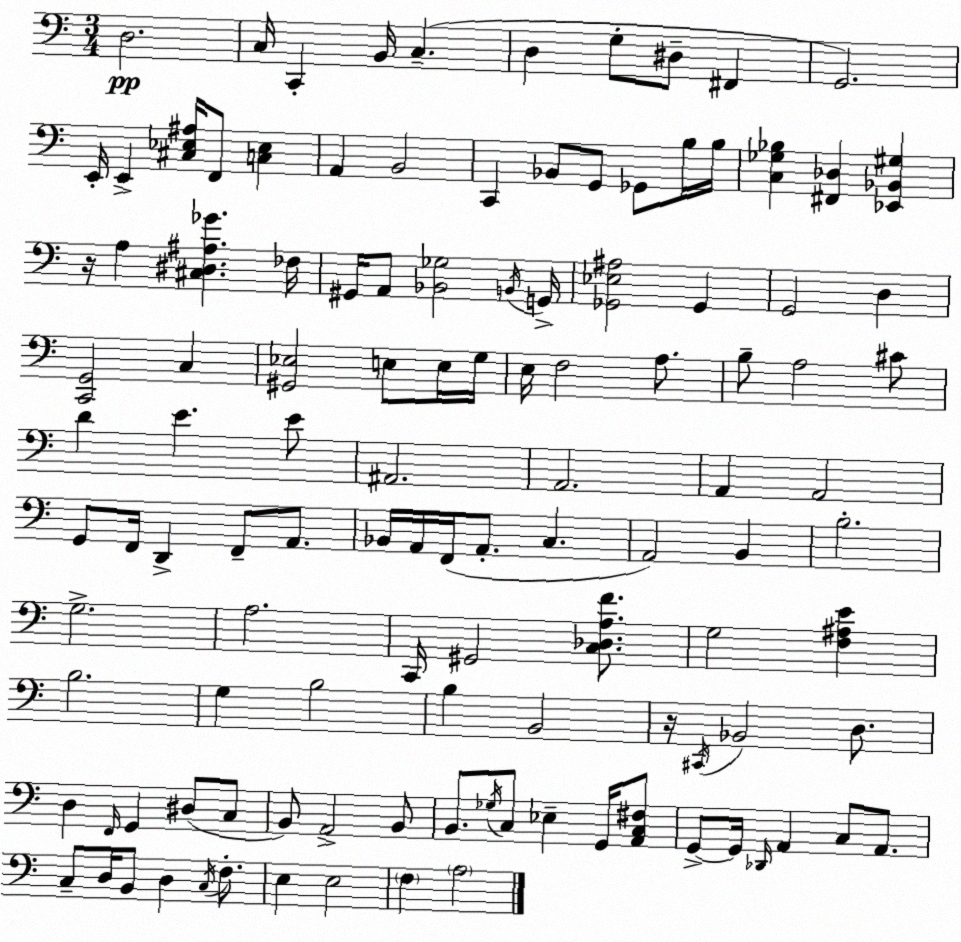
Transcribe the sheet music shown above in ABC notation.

X:1
T:
M:3/4
L:1/8
K:C clef=bass
!pp!D,6 | C,/2 .C,,2 B,,/2 (!tenuto!C,3 | D,2 .G, !tenuto!^D, ^F,,2 | G,,6) |
.E,,/2 !accent!E,,2 [^C,_E,^A,]/2 F,, [=C,_E,]2 | A,,2 B,,4 | C,,2 _B,, G,, _G,, =B,/2 =B,/2 | [C,_G,_B,]2 [^F,,_D,]2 [_E,,_B,,^G,]2 |
z/2 A,2 [^C,^D,^A,_G]3 _F,/2 | ^G,,/2 A,, [_B,,_G,]4 {/=B,,/2} !accent!=G,,/2 | [_G,,_E,^A,]4 _G,,2 | G,,4 D,2 |
[C,,G,,]4 C,2 | [^G,,_E,]4 =E, =E,/2 =G,/2 | E,/2 F,4 A,3/2 | !tenuto!B, A,4 ^C |
D2 E3 E | ^A,,6 | A,,6 | A,,2 A,,4 |
G,, F,,/2 !accent!D,,2 !tenuto!F,, A,,3/2 | _B,,/2 A,,/2 (F,,/2 .A,,3/2 C,3 | A,,4) B,,2 | .B,6 |
!accent!G,6 | A,6 | C,,/2 ^G,,4 [C,_D,A,F]3/2 | G,4 [F,^A,E]2 |
B,6 | G,2 B,4 | B,2 B,,4 | z/2 {/^C,,/2} _B,,4 D,3/2 |
D,2 {F,,/2} G,,2 (^D, C, | B,,) !accent!A,,4 B,, | B,,3/2 {/_G,/2} C, !tenuto!_E,2 =G,,/2 [A,,C,^F,] | !accent!G,,- G,,/2 {_D,,/2} A,,2 C, A,,3/2 |
!tenuto!C, D,/2 B,, D,2 {/C,/2} .F,3/2 | E,2 E,4 | F,2 A,4 |]